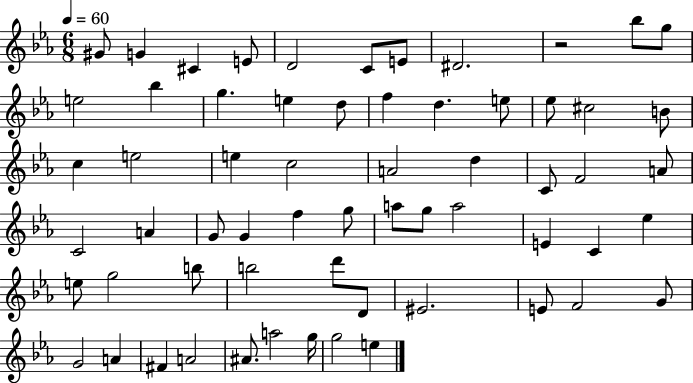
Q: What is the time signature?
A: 6/8